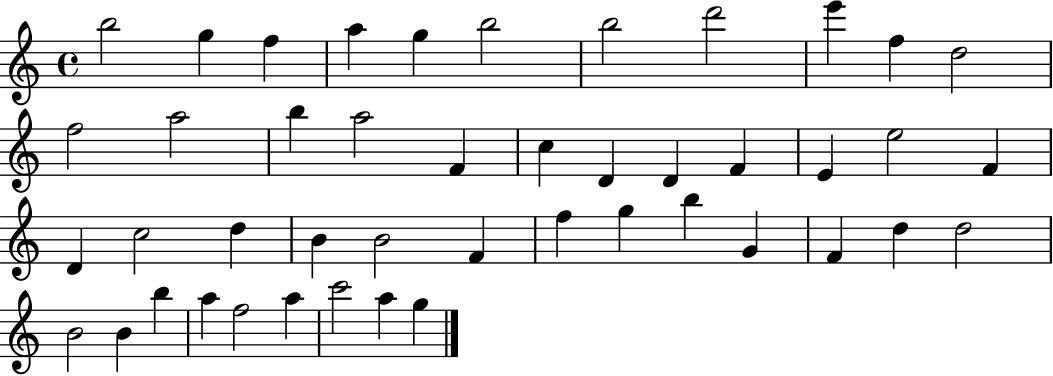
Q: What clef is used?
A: treble